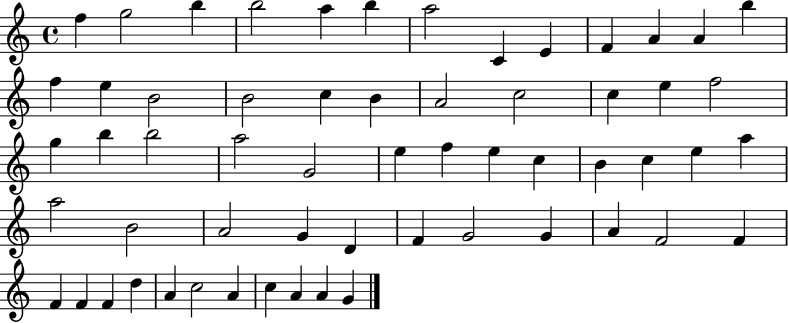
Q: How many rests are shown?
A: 0